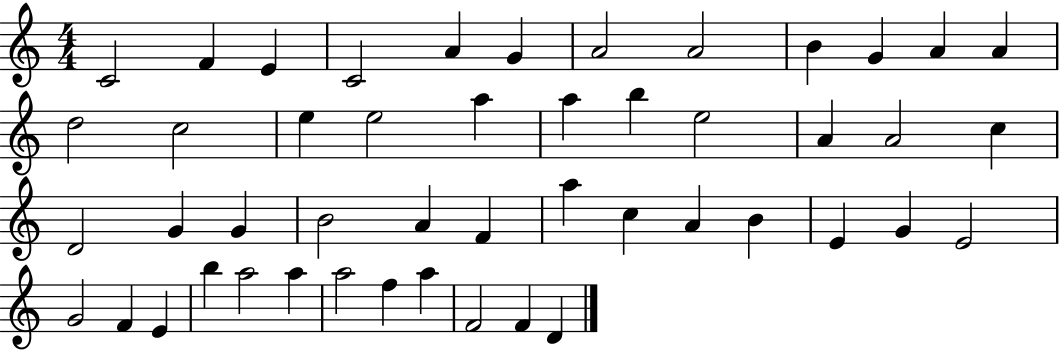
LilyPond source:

{
  \clef treble
  \numericTimeSignature
  \time 4/4
  \key c \major
  c'2 f'4 e'4 | c'2 a'4 g'4 | a'2 a'2 | b'4 g'4 a'4 a'4 | \break d''2 c''2 | e''4 e''2 a''4 | a''4 b''4 e''2 | a'4 a'2 c''4 | \break d'2 g'4 g'4 | b'2 a'4 f'4 | a''4 c''4 a'4 b'4 | e'4 g'4 e'2 | \break g'2 f'4 e'4 | b''4 a''2 a''4 | a''2 f''4 a''4 | f'2 f'4 d'4 | \break \bar "|."
}